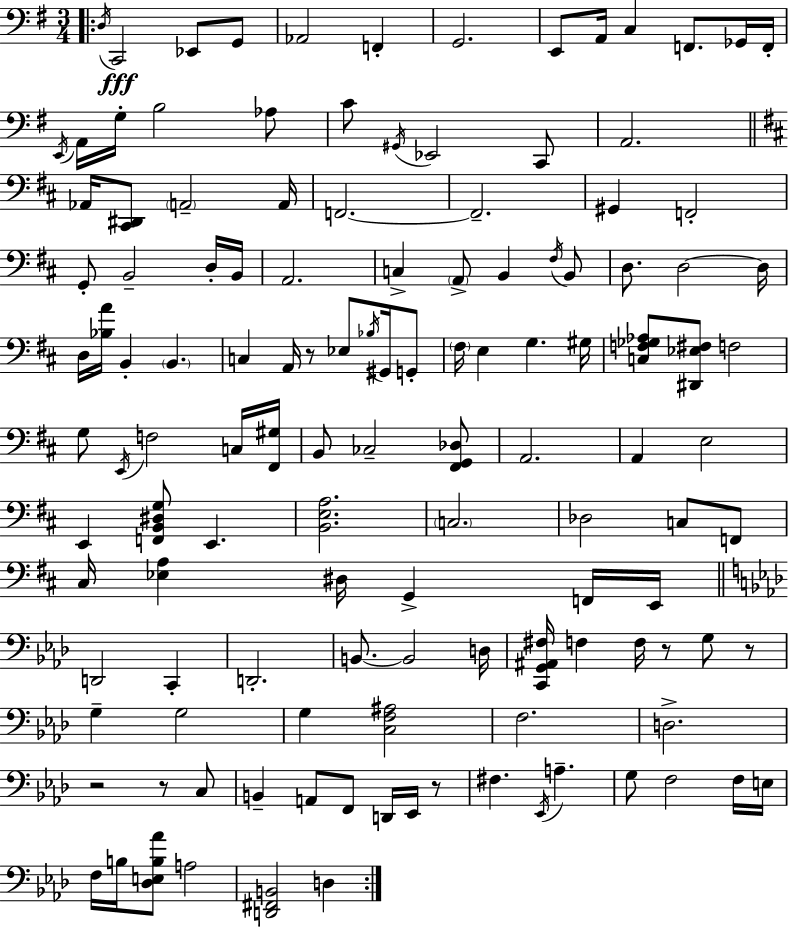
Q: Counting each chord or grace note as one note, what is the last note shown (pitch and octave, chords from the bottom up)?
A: D3